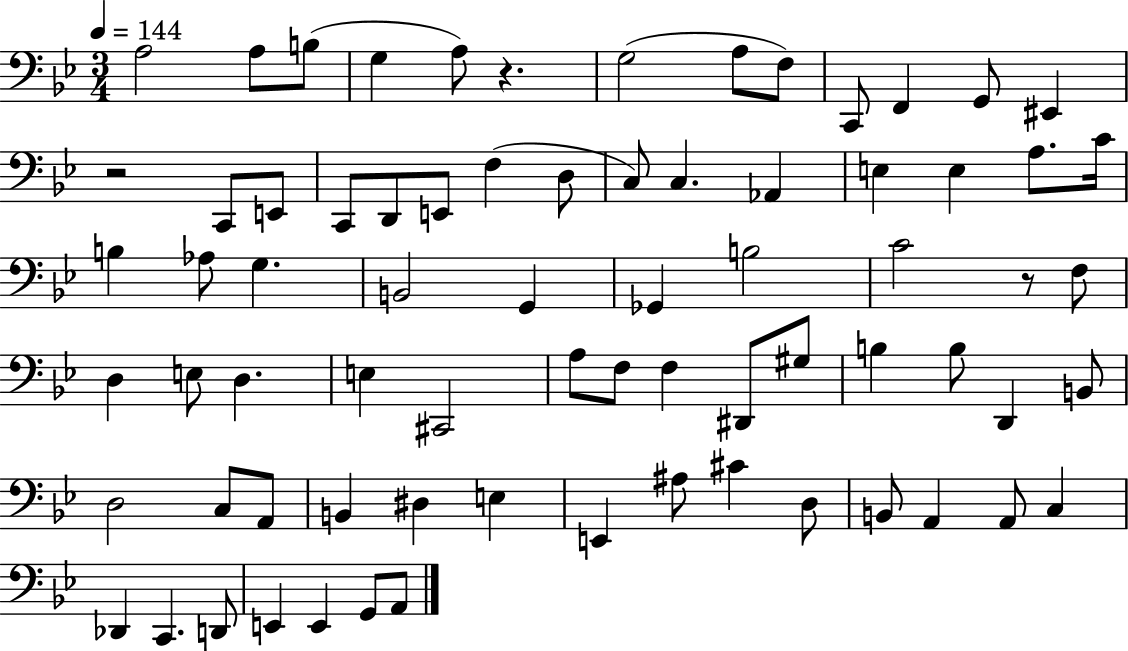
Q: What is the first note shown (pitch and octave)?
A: A3